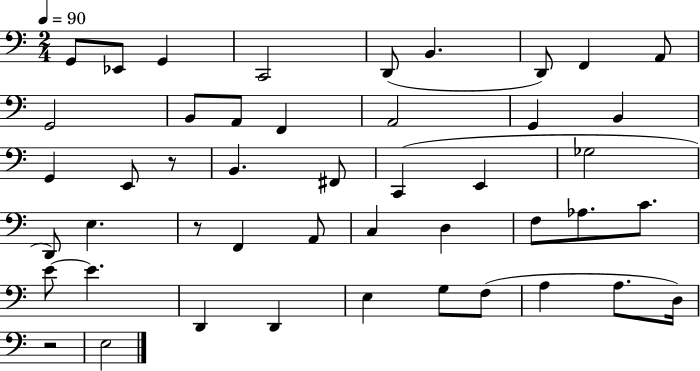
X:1
T:
M:2/4
L:1/8
Q:1/4=90
K:C clef=bass
G,, _E,, G,,2 | C,,4 | (D,, B,,3 | D,,) F,,2 A,, |
G,,4 | B,, A,, F,,2 | A,,4 | G,,2 B,,2 |
G,,2 E,, z | B,,3 ^F,, | (C,,2 E,,2 | _G,4 |
D,,) E,3 | z F,,2 A,, | C,2 D,2 | F, _A,3/2 C3/2 |
E- E3 | D,,2 D,,2 | E,2 G, (F, | A,2 A,3/2 D,/2) |
z4 | E,4 |]